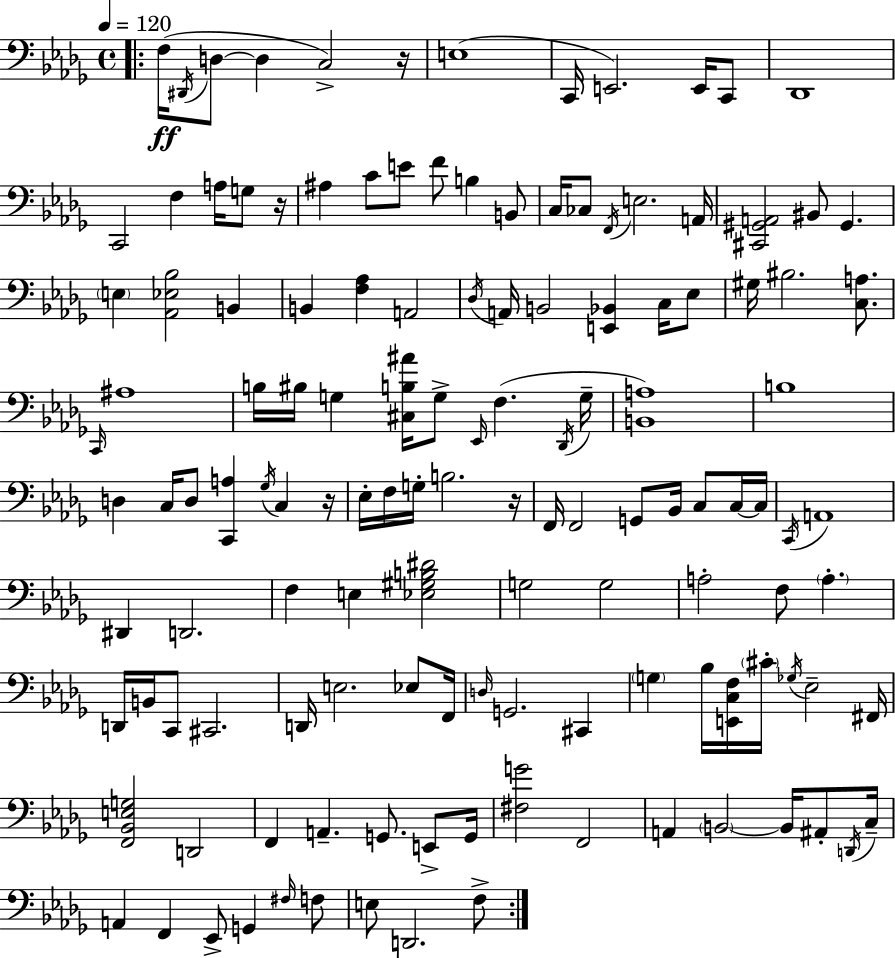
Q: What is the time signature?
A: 4/4